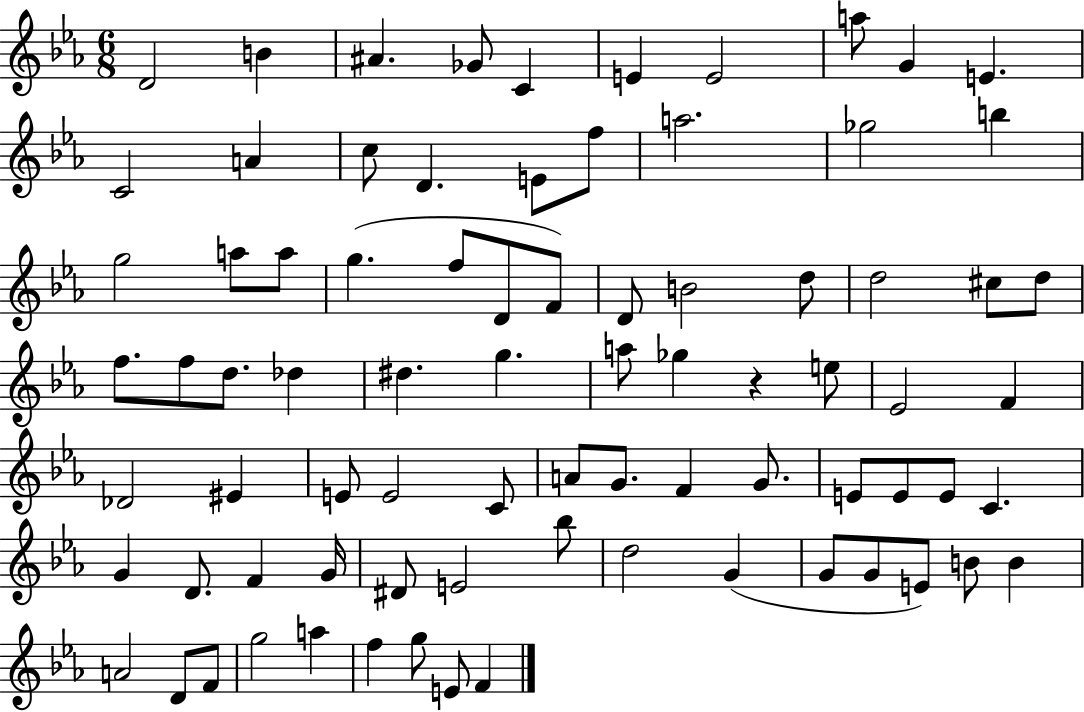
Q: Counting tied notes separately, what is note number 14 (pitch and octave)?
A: D4